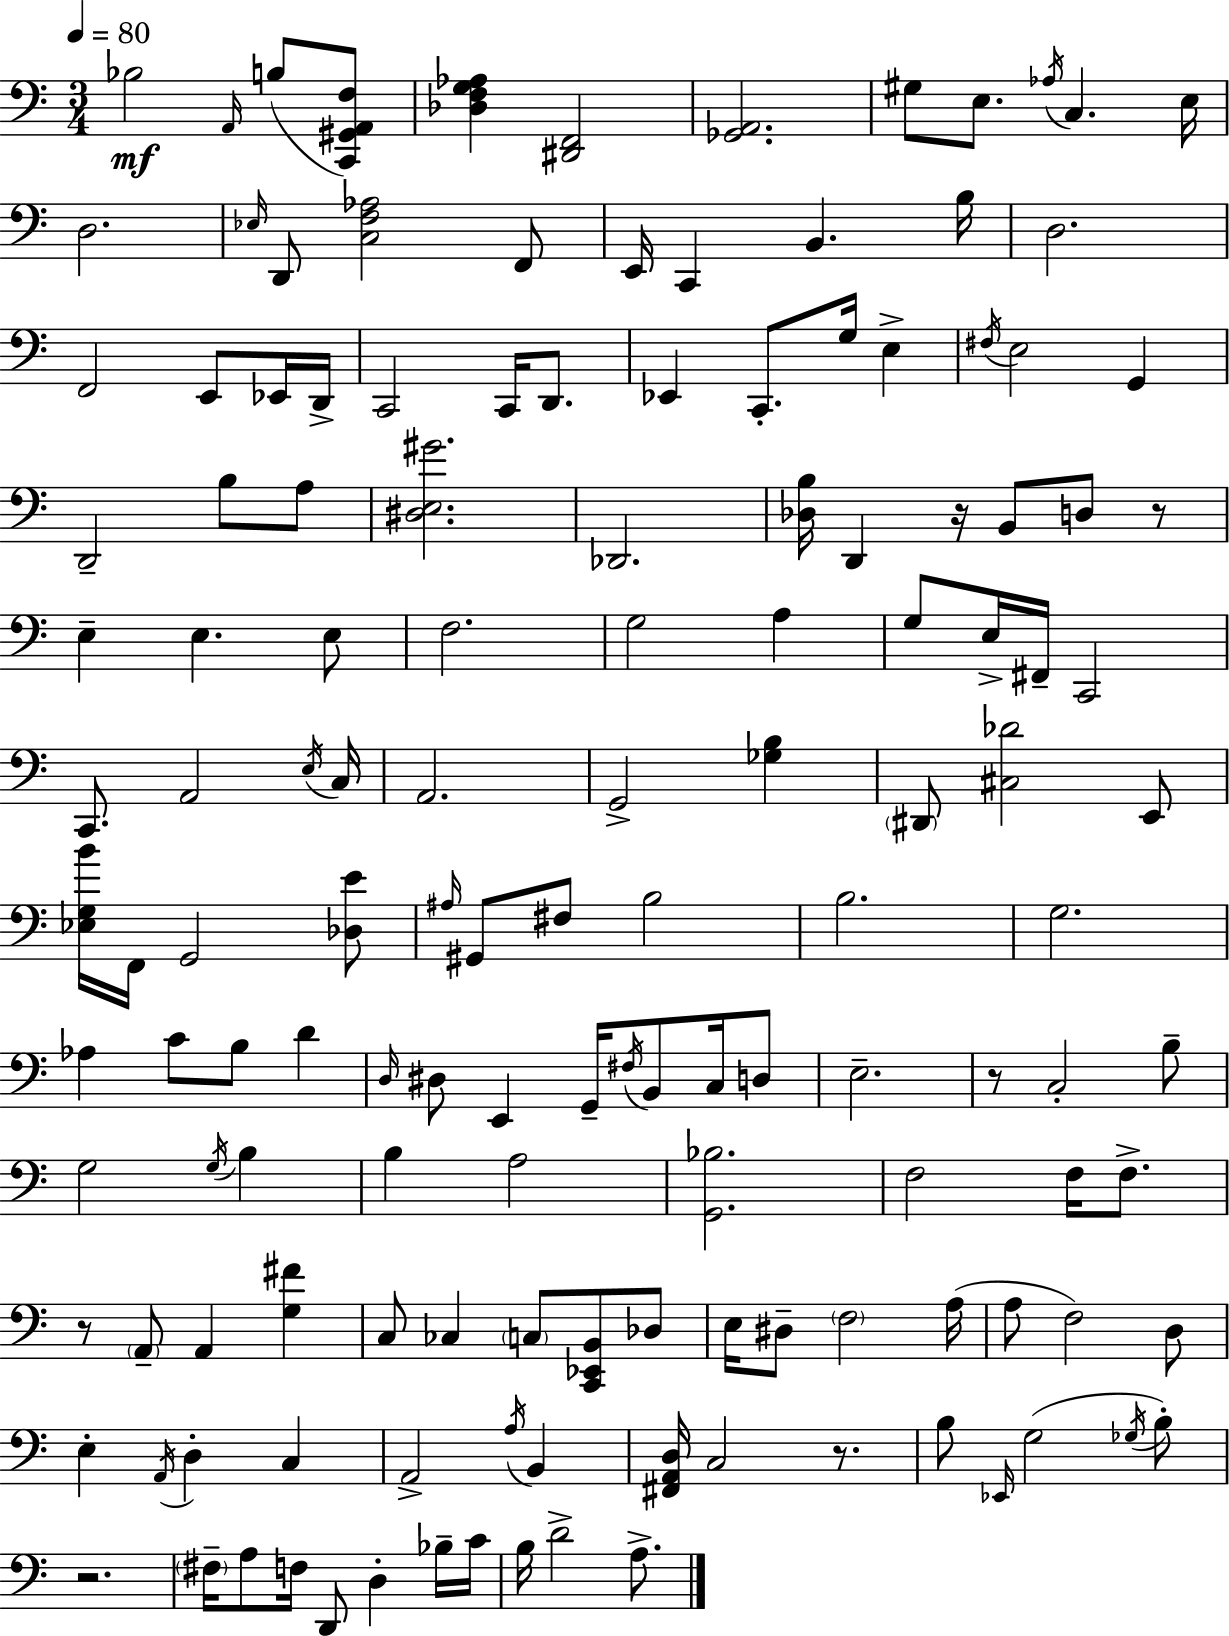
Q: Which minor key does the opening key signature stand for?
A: A minor